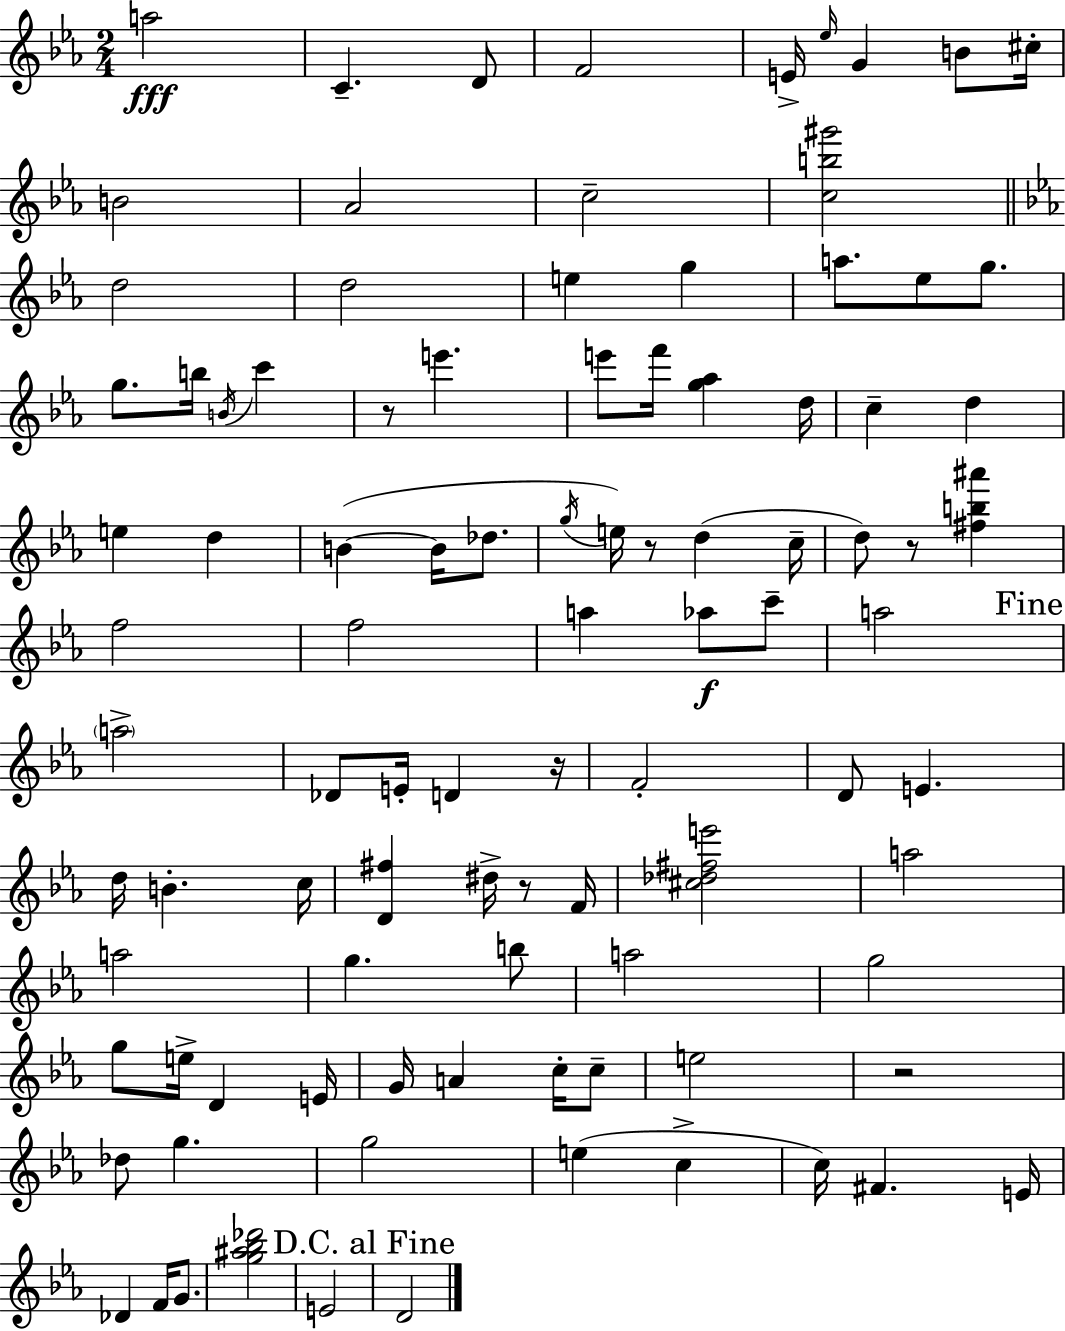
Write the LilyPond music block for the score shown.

{
  \clef treble
  \numericTimeSignature
  \time 2/4
  \key ees \major
  a''2\fff | c'4.-- d'8 | f'2 | e'16-> \grace { ees''16 } g'4 b'8 cis''16-. | \break b'2 | aes'2 | c''2-- | <c'' b'' gis'''>2 | \break \bar "||" \break \key c \minor d''2 | d''2 | e''4 g''4 | a''8. ees''8 g''8. | \break g''8. b''16 \acciaccatura { b'16 } c'''4 | r8 e'''4. | e'''8 f'''16 <g'' aes''>4 d''16 | c''4-- d''4 | \break e''4 d''4 | b'4~( b'16 des''8. | \acciaccatura { g''16 }) e''16 r8 d''4( c''16-- | d''8) r8 <fis'' b'' ais'''>4 | \break f''2 | f''2 | a''4 aes''8\f c'''8-- | a''2 | \break \once \override Score.RehearsalMark.break-visibility = #begin-of-line-invisible \once \override Score.RehearsalMark.self-alignment-X = #RIGHT \mark "Fine" \parenthesize a''2-> | des'8 e'16-. d'4 r16 | f'2-. | d'8 e'4. | \break d''16 b'4.-. c''16 | <d' fis''>4 dis''16-> r8 f'16 | <cis'' des'' fis'' e'''>2 | a''2 | \break a''2 | g''4. b''8 | a''2 | g''2 | \break g''8 e''16-> d'4 e'16 | g'16 a'4 c''16-. c''8-- | e''2 | r2 | \break des''8 g''4. | g''2 | e''4( c''4-> | c''16) fis'4. e'16 | \break des'4 f'16 g'8. | <g'' ais'' bes'' des'''>2 | e'2 | d'2 | \break \once \override Score.RehearsalMark.break-visibility = #begin-of-line-invisible \once \override Score.RehearsalMark.self-alignment-X = #RIGHT \mark "D.C. al Fine" \bar "|."
}